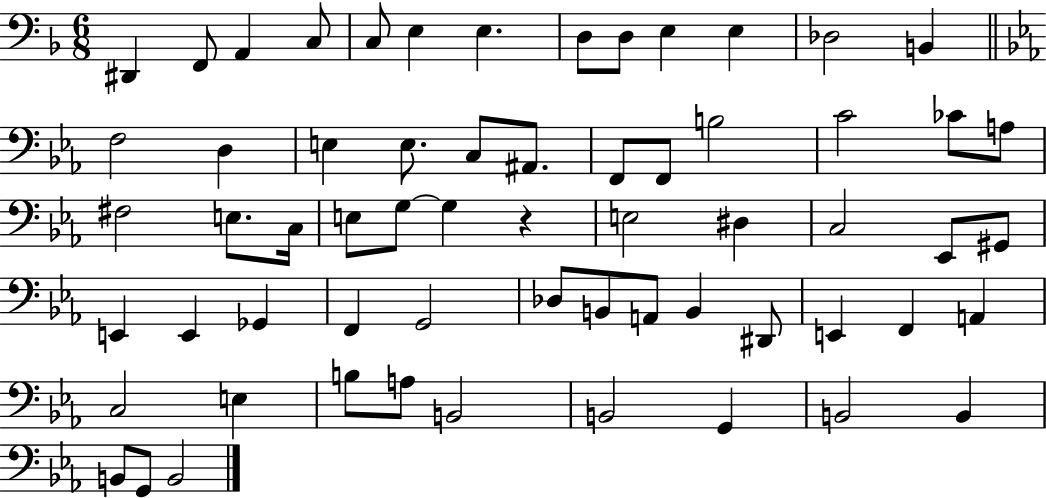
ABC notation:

X:1
T:
M:6/8
L:1/8
K:F clef=bass
^D,,2 F,, A,,2 C, | C, E,2 E,3 | D, D, E,2 E,2 | _D,4 =B,,2 ||
K:Cm clef=bass
F,4 D,2 | =E,2 =E,3/2 C, ^A,,3/2 | F,, F,, =B,4 | C4 _C =A, |
^F,4 =E,3/2 C,/2 | =E, G,- G,2 z2 | =E,4 ^D,2 | C,4 E,, ^G,, |
=E,,2 =E,,2 _G,,2 | F,,2 G,,4 | _D, =B,, =A,, =B,,2 ^D,, | =E,,2 F,,2 =A,,2 |
C,4 =E,2 | =B, =A, =B,,4 | =B,,4 G,,2 | =B,,4 =B,,2 |
=B,, G,, =B,,4 |]